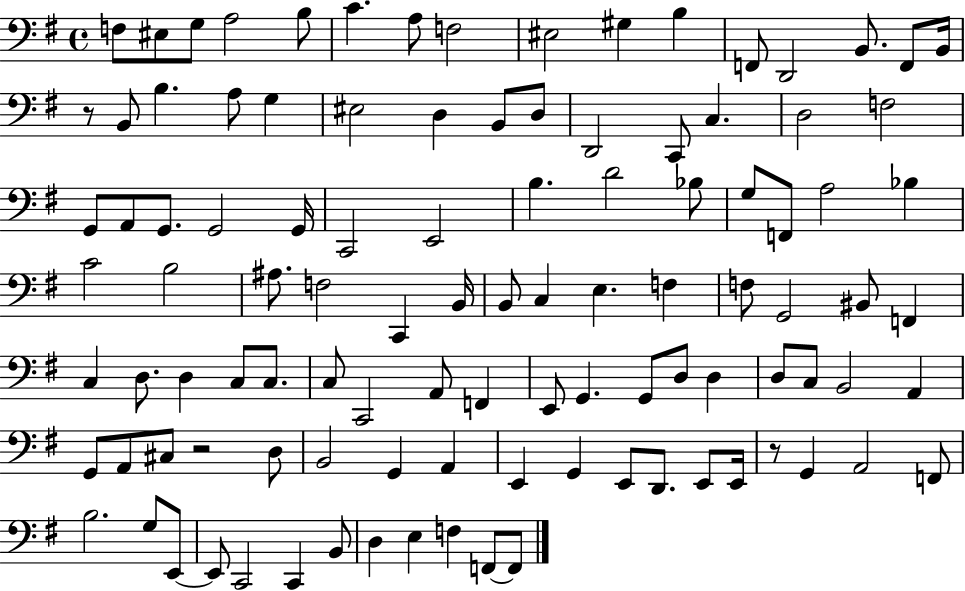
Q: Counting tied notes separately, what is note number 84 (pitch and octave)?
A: G2